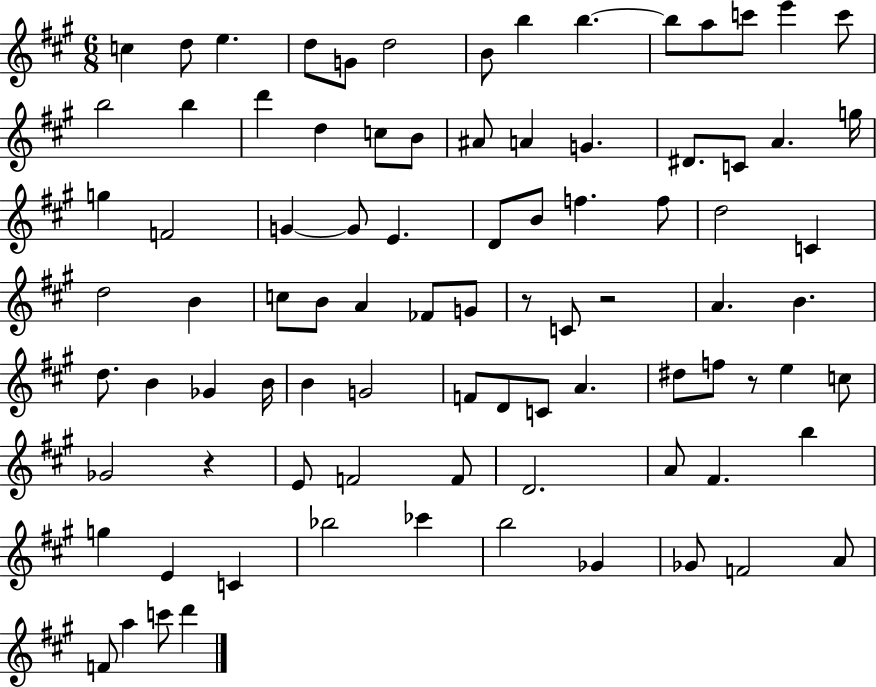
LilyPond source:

{
  \clef treble
  \numericTimeSignature
  \time 6/8
  \key a \major
  c''4 d''8 e''4. | d''8 g'8 d''2 | b'8 b''4 b''4.~ | b''8 a''8 c'''8 e'''4 c'''8 | \break b''2 b''4 | d'''4 d''4 c''8 b'8 | ais'8 a'4 g'4. | dis'8. c'8 a'4. g''16 | \break g''4 f'2 | g'4~ g'8 e'4. | d'8 b'8 f''4. f''8 | d''2 c'4 | \break d''2 b'4 | c''8 b'8 a'4 fes'8 g'8 | r8 c'8 r2 | a'4. b'4. | \break d''8. b'4 ges'4 b'16 | b'4 g'2 | f'8 d'8 c'8 a'4. | dis''8 f''8 r8 e''4 c''8 | \break ges'2 r4 | e'8 f'2 f'8 | d'2. | a'8 fis'4. b''4 | \break g''4 e'4 c'4 | bes''2 ces'''4 | b''2 ges'4 | ges'8 f'2 a'8 | \break f'8 a''4 c'''8 d'''4 | \bar "|."
}